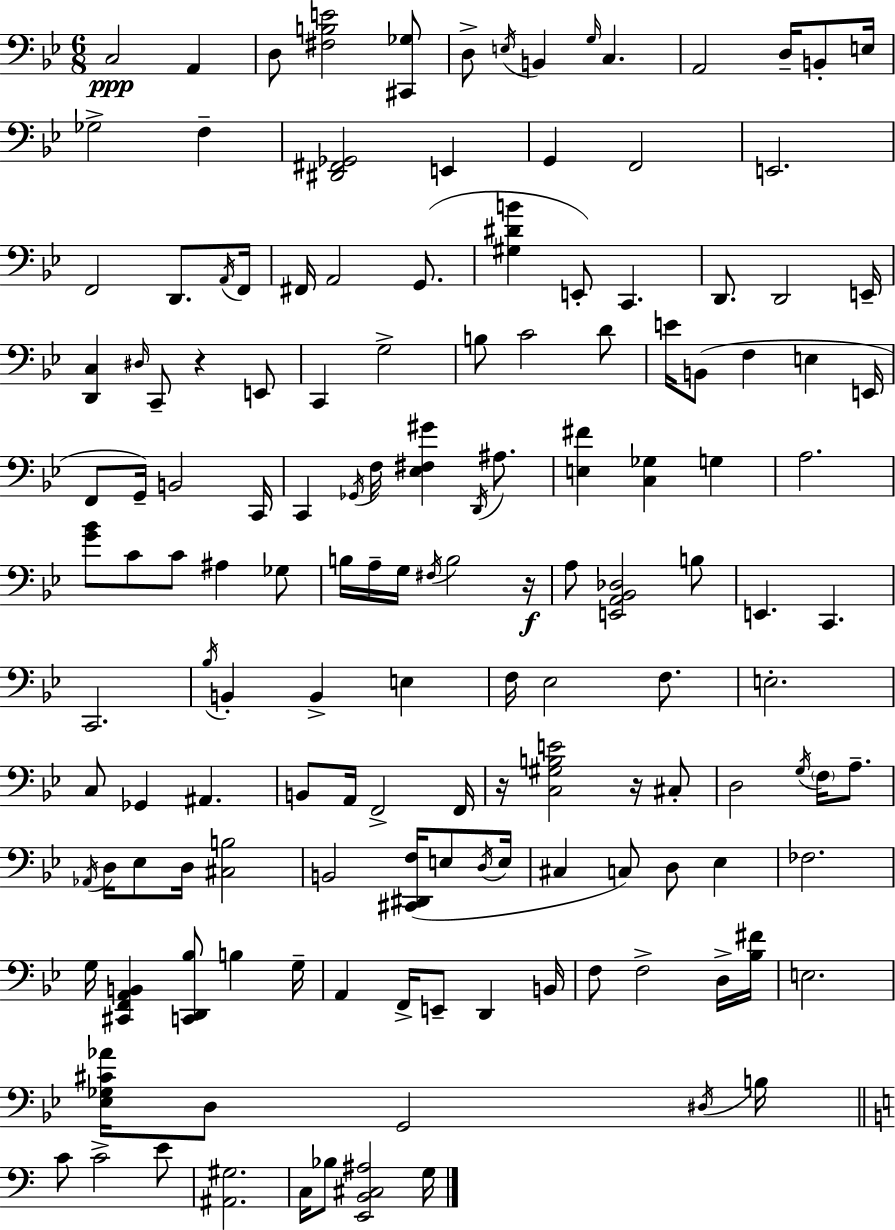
X:1
T:
M:6/8
L:1/8
K:Gm clef=bass
!ppp!C,4 A,,2 | D, [^F,=B,=E]4 [^C,,_G,] | !accent!D, {/=E,/2} =B,,2 {G,/2} C,3 | A,,4 !tenuto!D,/2 .=B,, =E,/2 |
!accent!_G,4 !tenuto!F,2 | [^D,,^F,,_G,,]4 =E,,2 | G,,2 F,,4 | =E,,6 |
F,,4 D,,3/2 {/A,,/2} F,,/2 | ^F,,/2 A,,4 (G,,3/2 | [^G,^D=B]2 .=E,,) C,,3 | D,,3/2 D,,4 !tenuto!=E,,/2 |
[D,,C,]2 {^D,/2} !tenuto!C,, z2 =E,, | C,,2 !accent!G,4 | =B, C4 D | =E/2 (=B,, F,2 =E,2 =E,,/2 |
F,, !tenuto!G,,/2) =B,,4 C,,/2 | C,,2 {/_G,,/2} F,/2 [E,^F,^G]2 {/D,,/2} ^A,3/2 | [=E,^F]2 [C,_G,]2 =G,2 | A,6 |
[GB] C C ^A,2 _G, | =B,/2 !tenuto!A,/2 G,/2 {/^F,/2} =B,4 !f!z/2 | A, [=E,,A,,B,,_D,]4 =B, | =E,,3 C,,3 |
C,,6 | {/B,/2} .=B,,2 !accent!=B,,2 =E,2 | F,/2 E,4 F,3/2 | .=E,6 |
C, _G,,2 ^A,,3 | =B,, A,,/2 !accent!F,,4 F,,/2 | z/2 [C,^G,=B,=E]4 z/2 .^C, | D,4 {/G,/2} F,/2 !tenuto!A,3/2 |
{/_A,,/2} D,/2 E, D,/2 [^C,=B,]4 | =B,,4 ([^C,,^D,,F,]/2 =E, {/=D,/2} =E,/2 | ^C,2 =C,) D, E,2 | _F,6 |
G,/2 [^C,,F,,A,,=B,,]2 [=C,,D,,_B,] =B,2 !tenuto!G,/2 | A,,2 !accent!F,,/2 !tenuto!=E,, D,,2 =B,,/2 | F, !accent!F,4 !accent!D,/2 [B,^F]/2 | =E,6 |
[E,_G,^C_A]/2 D, =G,,4 {/^D,/2} =B,/2 ||
K:Am clef=bass
C !accent!C4 E | [^A,,^G,]6 | C,/2 _B, [E,,=B,,^C,^A,]4 G,/2 |]